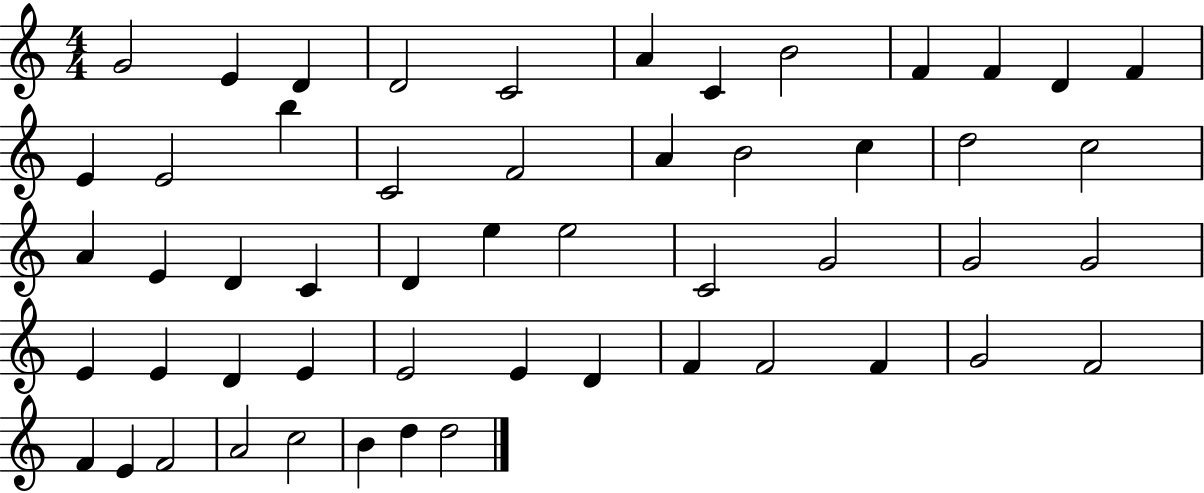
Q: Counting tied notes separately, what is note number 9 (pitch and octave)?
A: F4